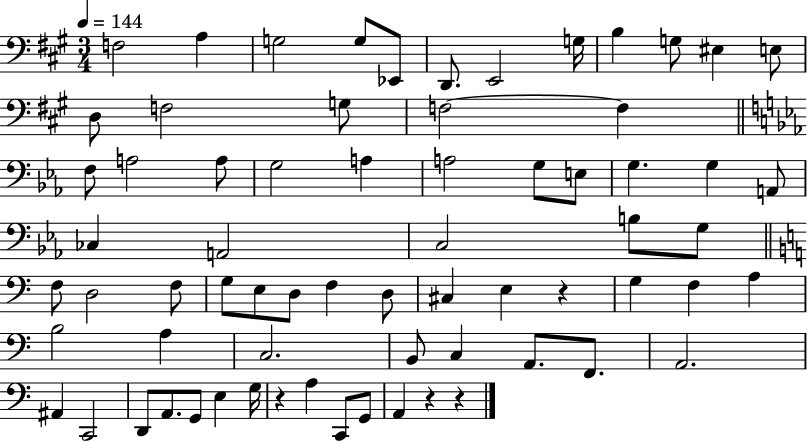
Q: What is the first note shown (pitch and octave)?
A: F3